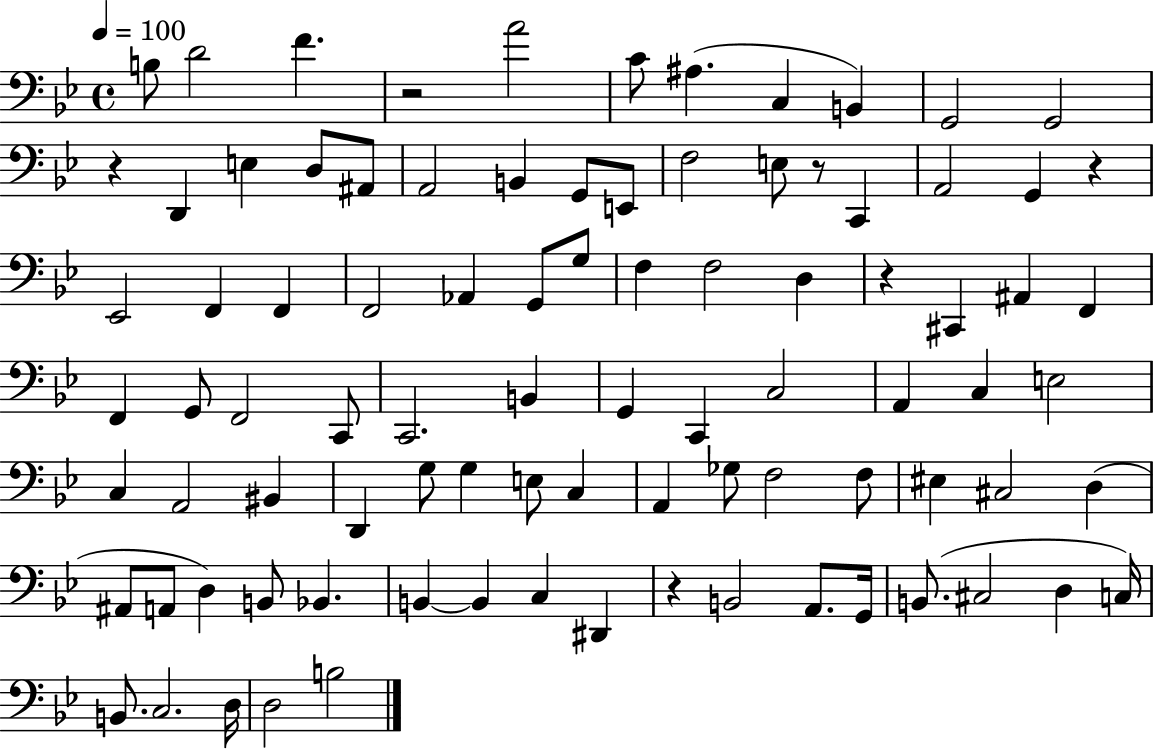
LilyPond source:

{
  \clef bass
  \time 4/4
  \defaultTimeSignature
  \key bes \major
  \tempo 4 = 100
  b8 d'2 f'4. | r2 a'2 | c'8 ais4.( c4 b,4) | g,2 g,2 | \break r4 d,4 e4 d8 ais,8 | a,2 b,4 g,8 e,8 | f2 e8 r8 c,4 | a,2 g,4 r4 | \break ees,2 f,4 f,4 | f,2 aes,4 g,8 g8 | f4 f2 d4 | r4 cis,4 ais,4 f,4 | \break f,4 g,8 f,2 c,8 | c,2. b,4 | g,4 c,4 c2 | a,4 c4 e2 | \break c4 a,2 bis,4 | d,4 g8 g4 e8 c4 | a,4 ges8 f2 f8 | eis4 cis2 d4( | \break ais,8 a,8 d4) b,8 bes,4. | b,4~ b,4 c4 dis,4 | r4 b,2 a,8. g,16 | b,8.( cis2 d4 c16) | \break b,8. c2. d16 | d2 b2 | \bar "|."
}